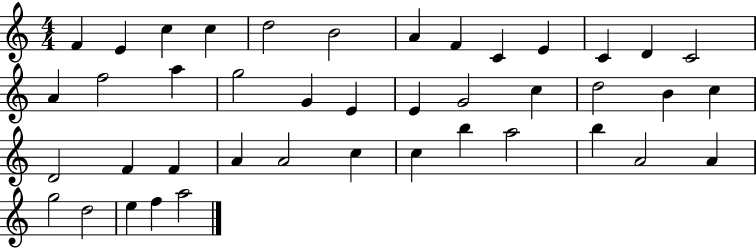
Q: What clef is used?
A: treble